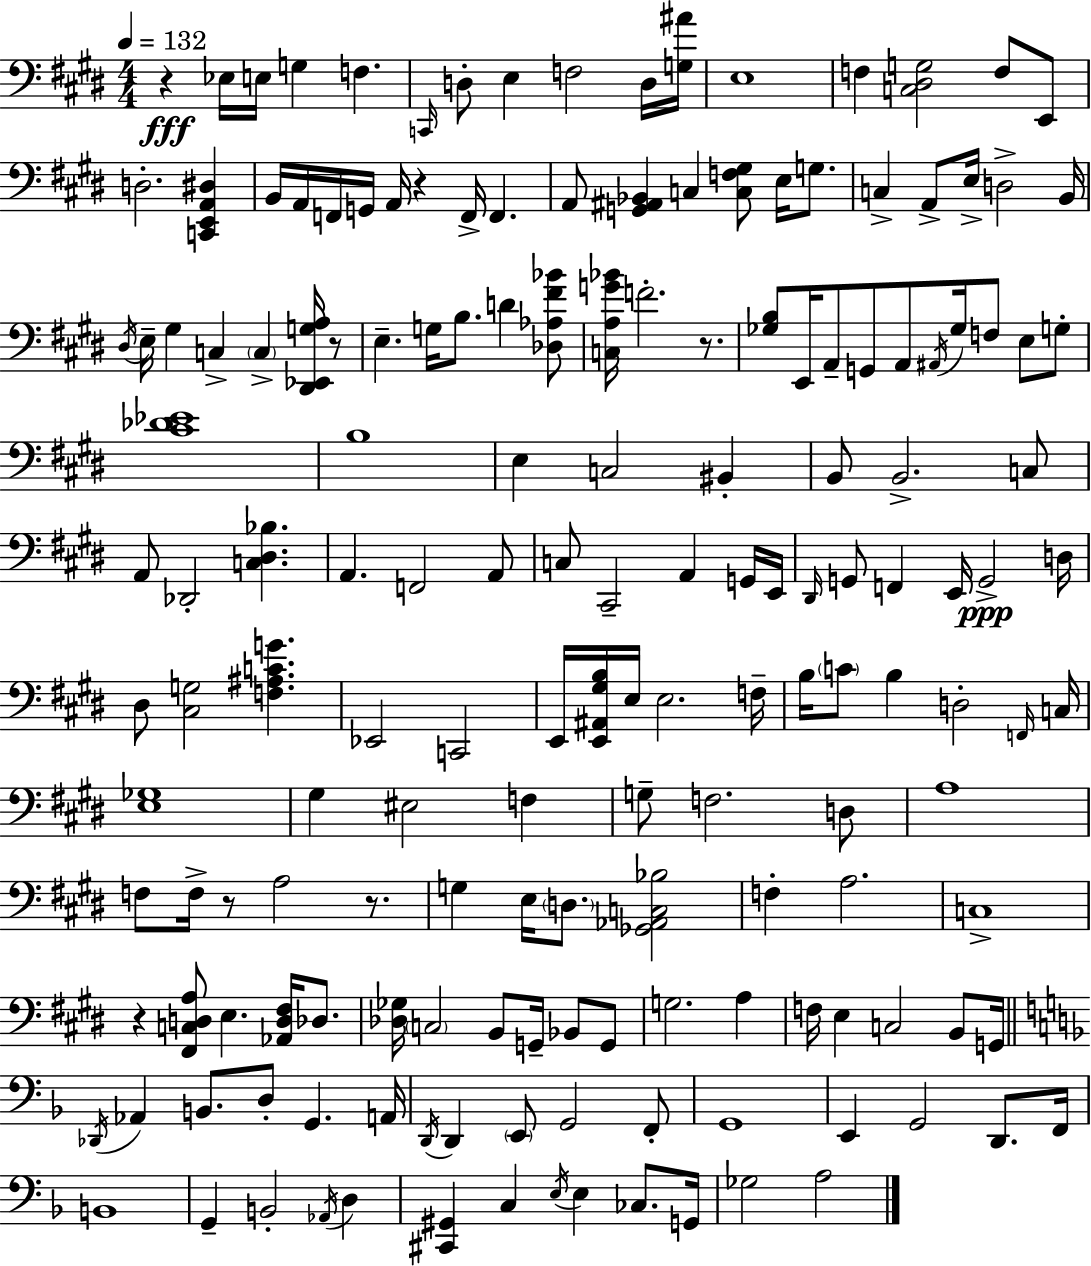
{
  \clef bass
  \numericTimeSignature
  \time 4/4
  \key e \major
  \tempo 4 = 132
  r4\fff ees16 e16 g4 f4. | \grace { c,16 } d8-. e4 f2 d16 <g ais'>16 | e1 | f4 <c dis g>2 f8 e,8 | \break d2.-. <c, e, a, dis>4 | b,16 a,16 f,16 g,16 a,16 r4 f,16-> f,4. | a,8 <g, ais, bes,>4 c4 <c f gis>8 e16 g8. | c4-> a,8-> e16-> d2-> b,16 | \break \acciaccatura { dis16 } e16-- gis4 c4-> \parenthesize c4-> <dis, ees, g a>16 r8 | e4.-- g16 b8. d'4 <des aes fis' bes'>8 | <c a g' bes'>16 f'2.-. r8. | <ges b>8 e,16 a,8-- g,8 a,8 \acciaccatura { ais,16 } ges16 f8 e8 g8-. | \break <cis' des' ees'>1 | b1 | e4 c2 bis,4-. | b,8 b,2.-> c8 | \break a,8 des,2-. <c dis bes>4. | a,4. f,2 a,8 | c8 cis,2-- a,4 g,16 e,16 | \grace { dis,16 } g,8 f,4 e,16 g,2->\ppp d16 | \break dis8 <cis g>2 <f ais c' g'>4. | ees,2 c,2 | e,16 <e, ais, gis b>16 e16 e2. f16-- | b16 \parenthesize c'8 b4 d2-. \grace { f,16 } c16 | \break <e ges>1 | gis4 eis2 f4 | g8-- f2. d8 | a1 | \break f8 f16-> r8 a2 r8. | g4 e16 \parenthesize d8. <ges, aes, c bes>2 | f4-. a2. | c1-> | \break r4 <fis, c d a>8 e4. <aes, d fis>16 des8. | <des ges>16 \parenthesize c2 b,8 g,16-- bes,8 g,8 | g2. a4 | f16 e4 c2 b,8 g,16 | \break \bar "||" \break \key d \minor \acciaccatura { des,16 } aes,4 b,8. d8-. g,4. a,16 | \acciaccatura { d,16 } d,4 \parenthesize e,8 g,2 f,8-. | g,1 | e,4 g,2 d,8. f,16 | \break b,1 | g,4-- b,2-. \acciaccatura { aes,16 } d4 | <cis, gis,>4 c4 \acciaccatura { e16 } e4 ces8. g,16 | ges2 a2 | \break \bar "|."
}